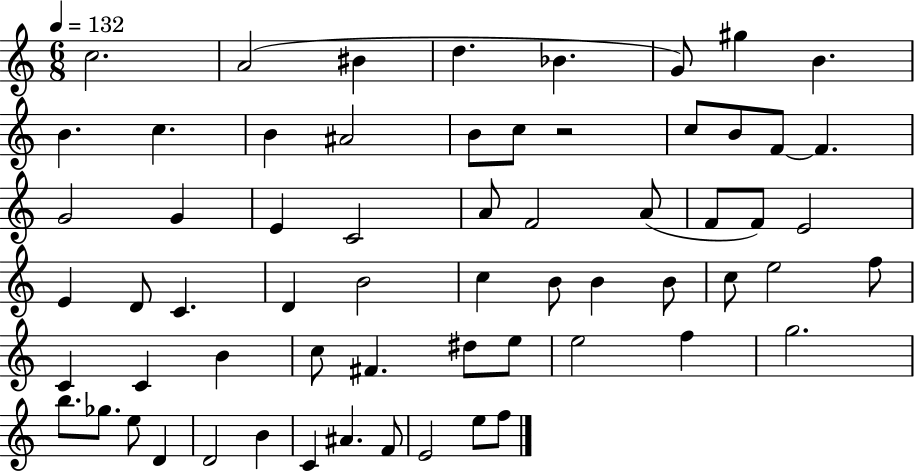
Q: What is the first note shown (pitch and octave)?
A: C5